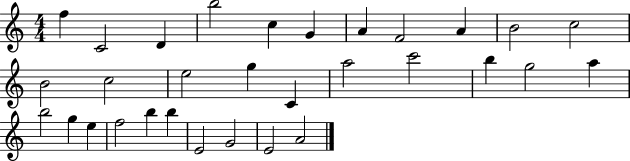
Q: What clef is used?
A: treble